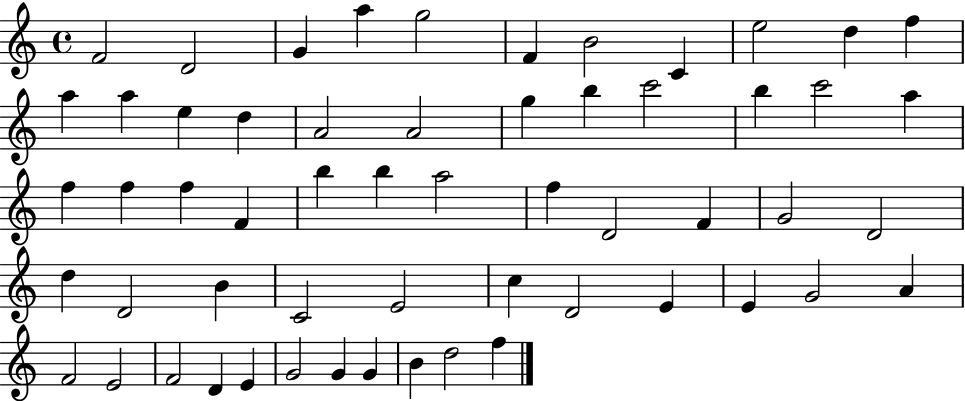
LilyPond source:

{
  \clef treble
  \time 4/4
  \defaultTimeSignature
  \key c \major
  f'2 d'2 | g'4 a''4 g''2 | f'4 b'2 c'4 | e''2 d''4 f''4 | \break a''4 a''4 e''4 d''4 | a'2 a'2 | g''4 b''4 c'''2 | b''4 c'''2 a''4 | \break f''4 f''4 f''4 f'4 | b''4 b''4 a''2 | f''4 d'2 f'4 | g'2 d'2 | \break d''4 d'2 b'4 | c'2 e'2 | c''4 d'2 e'4 | e'4 g'2 a'4 | \break f'2 e'2 | f'2 d'4 e'4 | g'2 g'4 g'4 | b'4 d''2 f''4 | \break \bar "|."
}